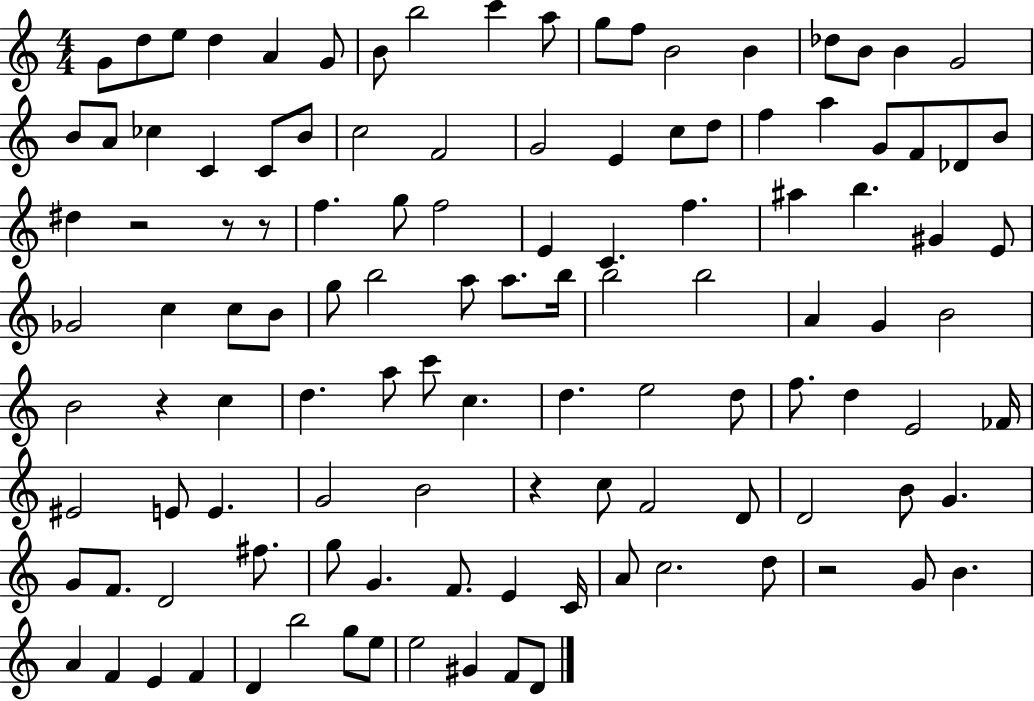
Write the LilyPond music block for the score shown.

{
  \clef treble
  \numericTimeSignature
  \time 4/4
  \key c \major
  g'8 d''8 e''8 d''4 a'4 g'8 | b'8 b''2 c'''4 a''8 | g''8 f''8 b'2 b'4 | des''8 b'8 b'4 g'2 | \break b'8 a'8 ces''4 c'4 c'8 b'8 | c''2 f'2 | g'2 e'4 c''8 d''8 | f''4 a''4 g'8 f'8 des'8 b'8 | \break dis''4 r2 r8 r8 | f''4. g''8 f''2 | e'4 c'4. f''4. | ais''4 b''4. gis'4 e'8 | \break ges'2 c''4 c''8 b'8 | g''8 b''2 a''8 a''8. b''16 | b''2 b''2 | a'4 g'4 b'2 | \break b'2 r4 c''4 | d''4. a''8 c'''8 c''4. | d''4. e''2 d''8 | f''8. d''4 e'2 fes'16 | \break eis'2 e'8 e'4. | g'2 b'2 | r4 c''8 f'2 d'8 | d'2 b'8 g'4. | \break g'8 f'8. d'2 fis''8. | g''8 g'4. f'8. e'4 c'16 | a'8 c''2. d''8 | r2 g'8 b'4. | \break a'4 f'4 e'4 f'4 | d'4 b''2 g''8 e''8 | e''2 gis'4 f'8 d'8 | \bar "|."
}